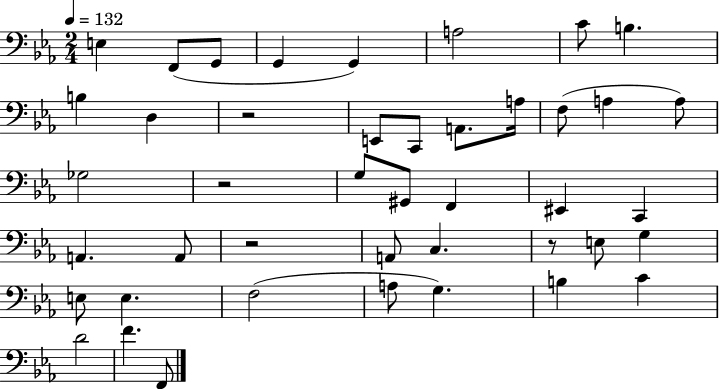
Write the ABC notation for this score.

X:1
T:
M:2/4
L:1/8
Q:1/4=132
K:Eb clef=bass
=E,2 (F,, G,, | G,,2 G,,2) | =A,4 | C =B,3 |
=B,2 D,2 | z4 | =E,, C,, =A,,3/2 =A,/2 | (F, =A,2 =A,) |
_G,4 | z4 | G, ^G,, F,,2 | ^E,,2 C,,2 |
=A,,3 =A,, | z4 | =A,, C,3 | z =E, G,2 |
=E, =E,3 | (F,4 | =A, G,3) | =B,2 C2 |
D4 | F3 F,, |]